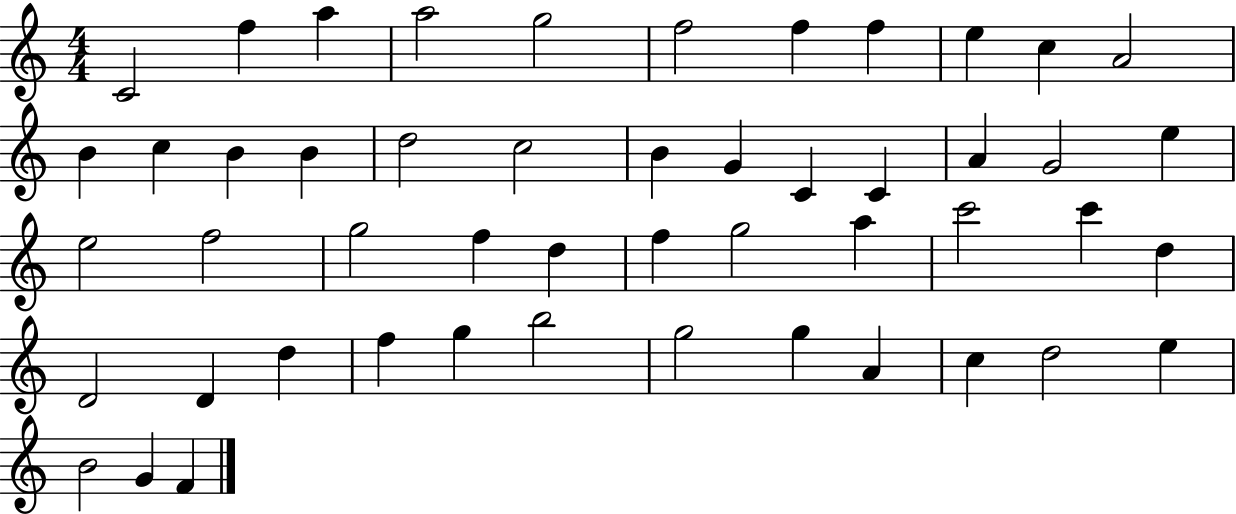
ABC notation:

X:1
T:
M:4/4
L:1/8
K:C
C4 f2 a2 | a4 g4 | f4 f2 f2 | e2 c2 A4 |
B2 c2 B2 B2 | d4 c4 | B2 G2 C2 C2 | A2 G4 e2 |
e4 f4 | g4 f2 d2 | f2 g4 a2 | c'4 c'2 d2 |
D4 D2 d2 | f2 g2 b4 | g4 g2 A2 | c2 d4 e2 |
B4 G2 F2 |]